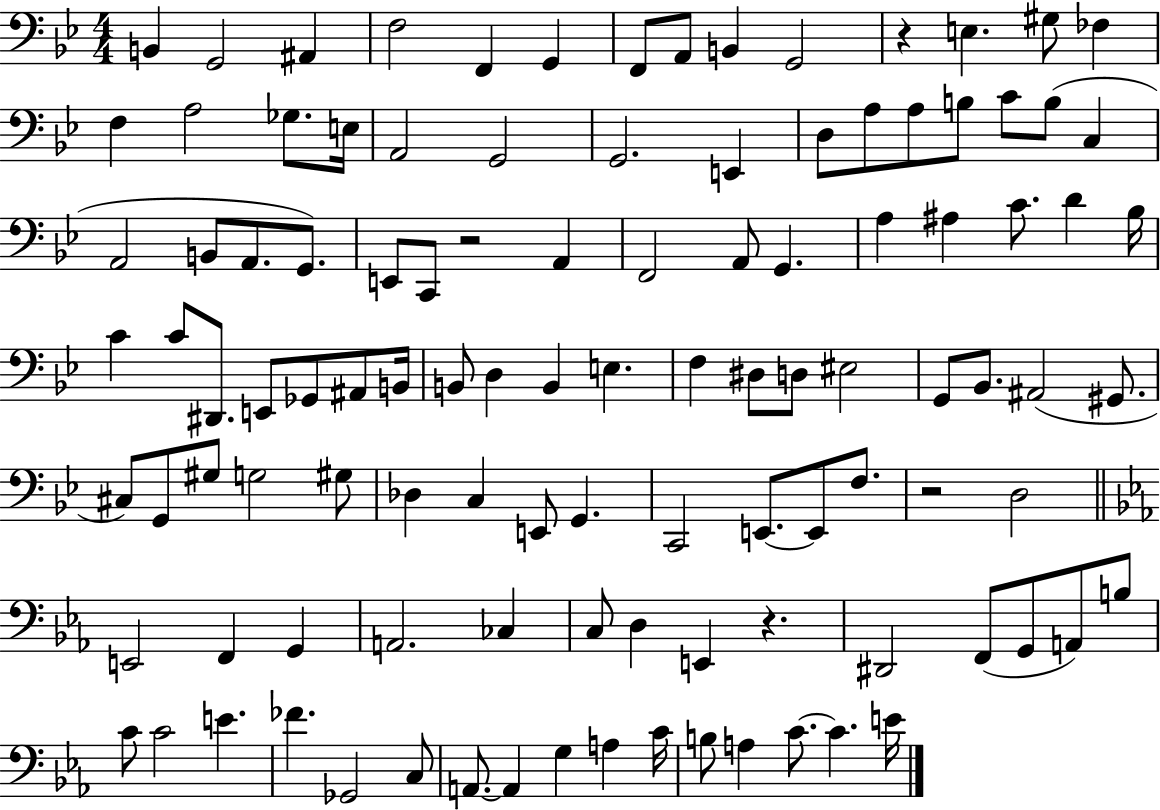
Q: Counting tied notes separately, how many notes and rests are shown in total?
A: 109